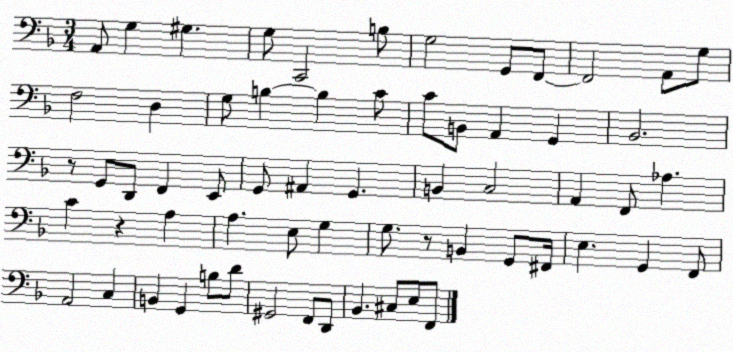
X:1
T:
M:3/4
L:1/8
K:F clef=bass
A,, G,2 ^G,3 | G, C,,4 =B, | G,4 G,, F,,- | F,,4 A,, G, |
F,4 D,2 | G, =B,2- =B,2 C | C =B,, A,,2 G,,2 | B,,6 |
z G,, D,, F,,2 E,, | G,, ^A,,2 G,,3 | =B,,2 C,4 | A,,2 F,, _A,3 |
C2 z2 A,2 | A,3 E, G,2 | G,3/2 z =B,,2 G,, ^F,,/2 | E,3 G,,2 F,, |
A,,4 C,2 | =B,,2 G,,2 =B, D | ^G,,4 F,, D,, | B,,3 ^C, E, F,, |]